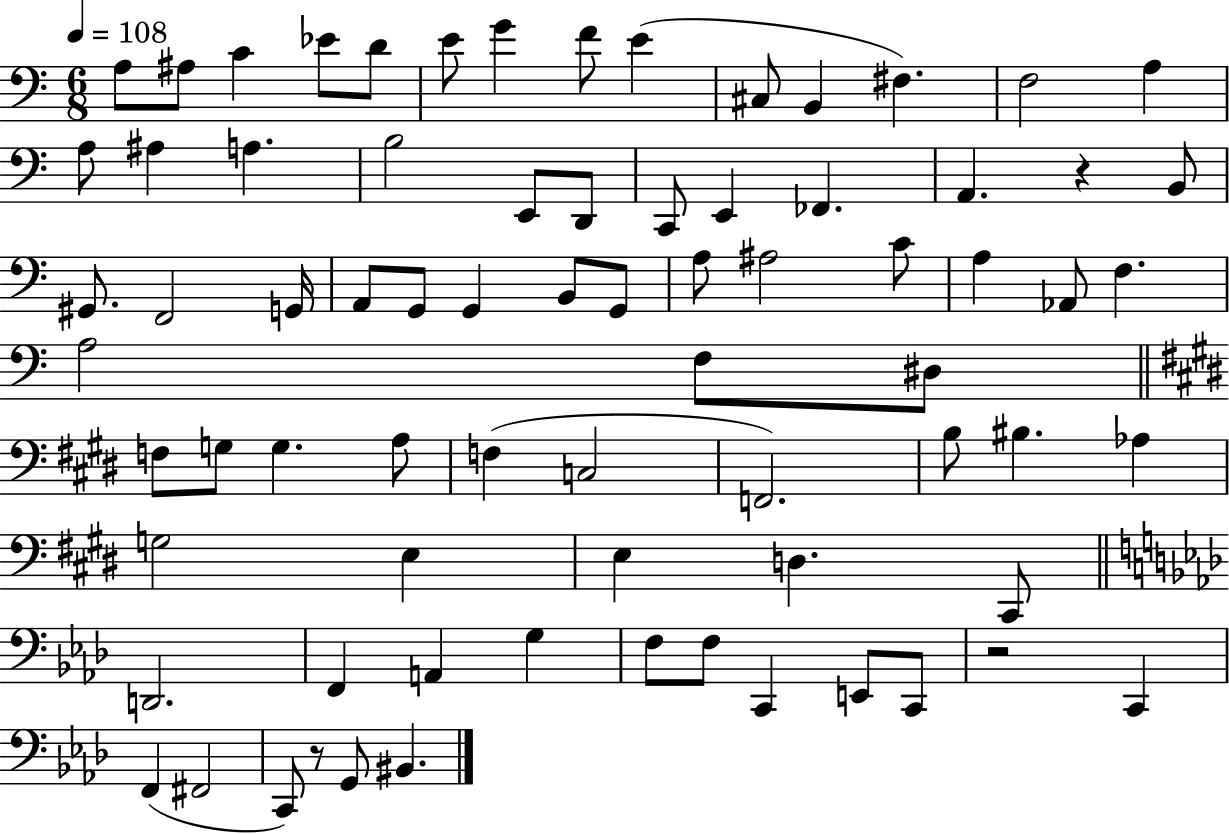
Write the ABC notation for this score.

X:1
T:
M:6/8
L:1/8
Q:1/4=108
K:C clef=bass
A, ^A, C2 _E D | E G2 F (E2 | ^C, B,,2 ^F,3) | F,4 A,2 |
A, ^A,2 =A,3 | B,4 E,, D,, | C,, E,,2 _F,,3 | A,,3 z2 B,, |
^G,,3/2 F,,4 =G,,/2 | A,, G,, G,,2 B,, G,, | A, ^A,4 C | A,2 _A,, F,3 |
A,4 F, ^D, ||
K:E clef=bass
=F, =G, =G,3 A, | (=F,2 =C,4 | =F,,6) | B, ^B,3 _A,2 |
=G,4 E,2 | E,2 =D,3 C,, ||
K:Ab clef=bass
=D,,6 | F,,2 =A,,2 G,2 | F, F, C,,2 =E,, C,, | z4 C,,2 |
(F,,2 ^F,,4 | C,,) z G,, ^B,,3 |]